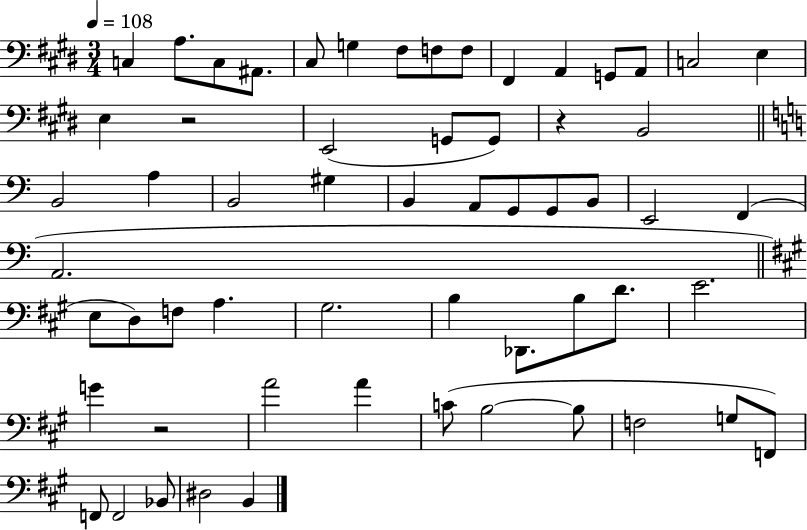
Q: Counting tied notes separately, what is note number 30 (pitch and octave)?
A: E2